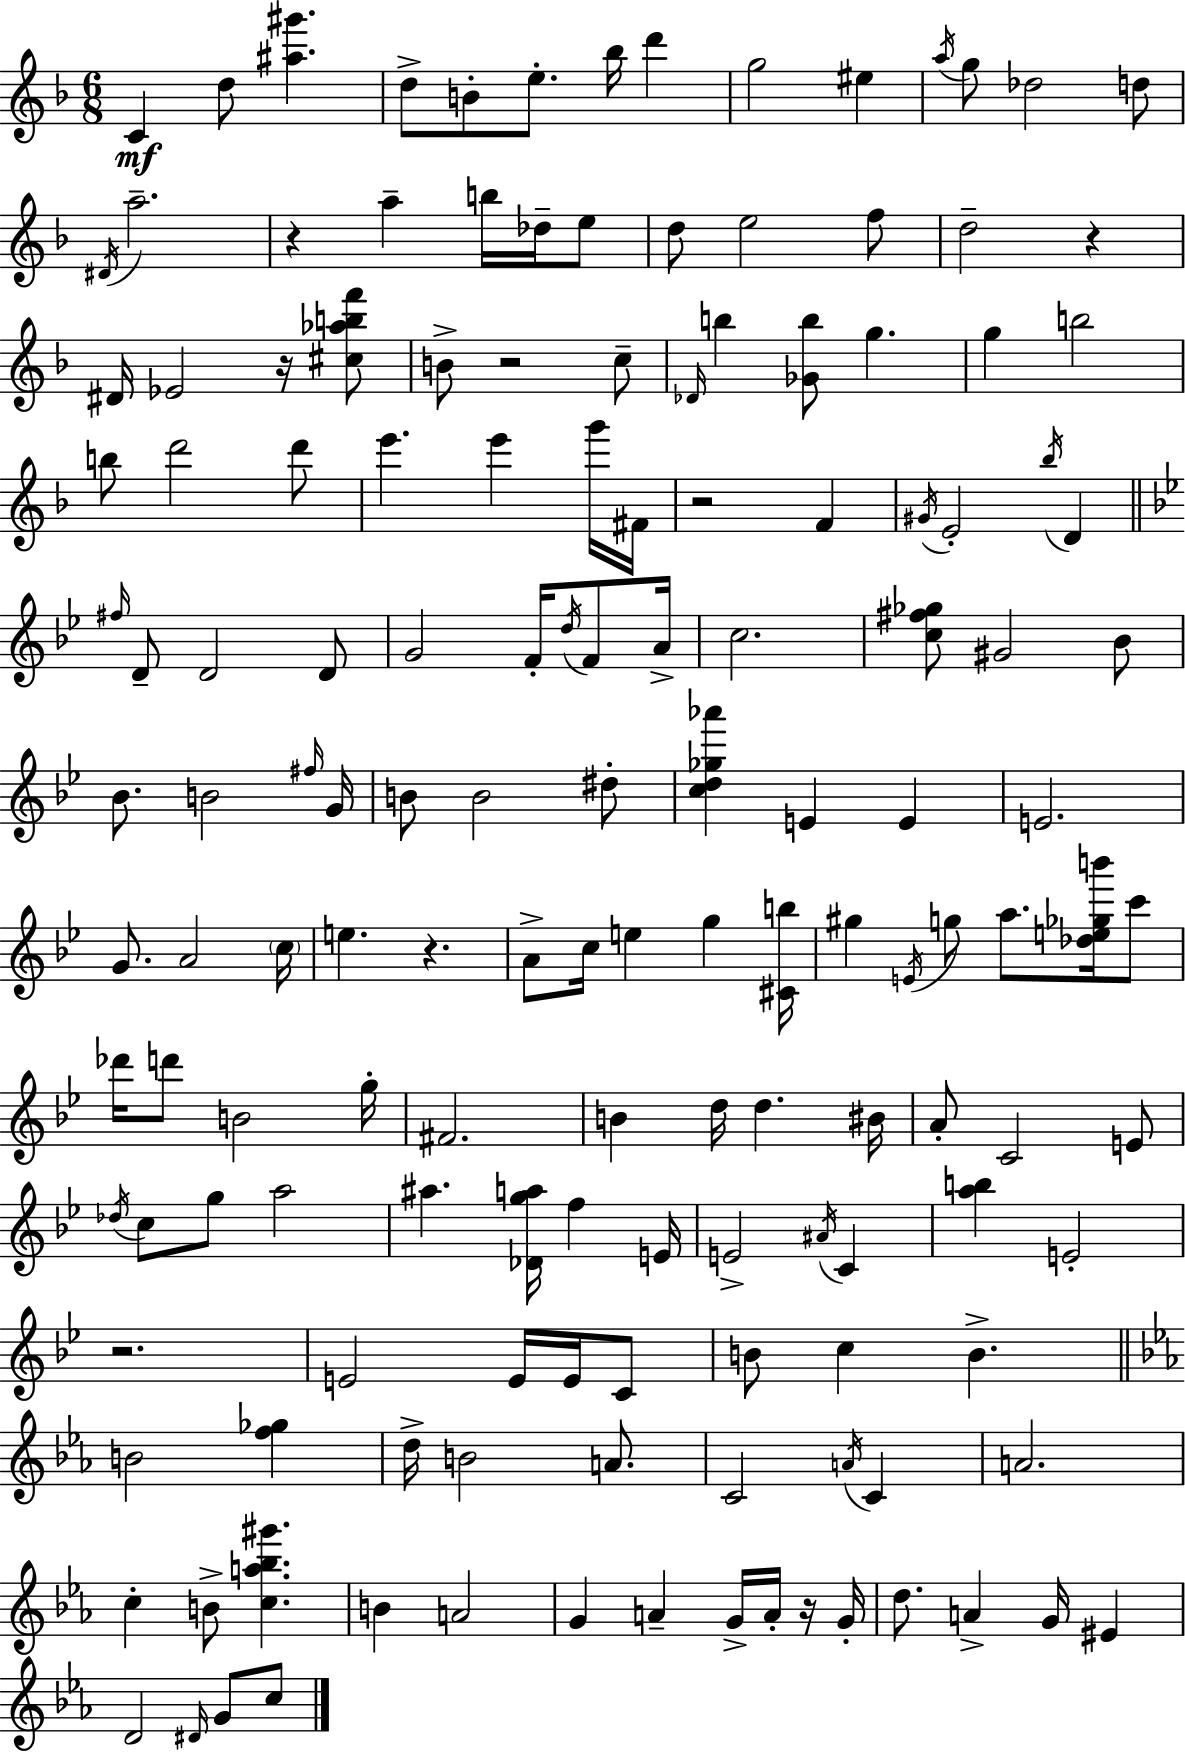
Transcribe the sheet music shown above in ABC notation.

X:1
T:
M:6/8
L:1/8
K:Dm
!mf!C2 d [^a^g']3 | !accent!d .=B .e3/2 _b/2 d'2 | g4 ^e2 | {/a/2} g _d4 =d |
{/^D/2} !tenuto!a6 | z2 !tenuto!a2 =b/2 !tenuto!_d/2 e | d e4 f | !tenuto!d4 z2 |
^D/2 _E4 z/2 [^c_a=bf'] | !accent!=B z4 !tenuto!c | {_D/2} =b2 [_G=b] =g3 | g2 =b4 |
=b d'4 d' | e'3 e'2 g'/2 ^F/2 | z4 F2 | {/^G/2} .E4 {/b/2} D2 ||
K:Bb
{^f/2} !tenuto!D D4 D | G4 .F/2 {/d/2} F !accent!A/2 | c6 | [c^f_g] ^G4 B |
B3/2 =B4 {^f/2} G/2 | =B =B4 .^d | [cd_g_a']2 =E2 =E2 | =E6 |
G3/2 A4 c/2 | =e3 z3 | !accent!A c/2 =e2 g2 [^C=b]/2 | ^g2 {/=E/2} =g a3/2 [_d=e_g=b']/2 c' |
_d'/2 =d' =B4 .g/2 | ^F6 | =B2 d/2 d3 ^B/2 | .A C4 =E |
{/_d/2} c g a4 | ^a3 [_Dg=a]/2 f2 =E/2 | !accent!=E4 {/^A/2} C2 | [a=b]2 .=E4 |
z6 | =E4 =E/2 =E/2 C | =B c2 !accent!=B3 ||
K:Eb
=B4 [f_g]2 | !accent!d/2 =B4 =A3/2 | C4 {/=A/2} C2 | =A6 |
.c2 !accent!=B [c=a_b^g']3 | =B2 =A4 | G2 !tenuto!=A2 !accent!G/2 .=A/2 z/2 .G/2 | d3/2 !accent!=A2 G/2 ^E2 |
D4 {^D/2} G c |]